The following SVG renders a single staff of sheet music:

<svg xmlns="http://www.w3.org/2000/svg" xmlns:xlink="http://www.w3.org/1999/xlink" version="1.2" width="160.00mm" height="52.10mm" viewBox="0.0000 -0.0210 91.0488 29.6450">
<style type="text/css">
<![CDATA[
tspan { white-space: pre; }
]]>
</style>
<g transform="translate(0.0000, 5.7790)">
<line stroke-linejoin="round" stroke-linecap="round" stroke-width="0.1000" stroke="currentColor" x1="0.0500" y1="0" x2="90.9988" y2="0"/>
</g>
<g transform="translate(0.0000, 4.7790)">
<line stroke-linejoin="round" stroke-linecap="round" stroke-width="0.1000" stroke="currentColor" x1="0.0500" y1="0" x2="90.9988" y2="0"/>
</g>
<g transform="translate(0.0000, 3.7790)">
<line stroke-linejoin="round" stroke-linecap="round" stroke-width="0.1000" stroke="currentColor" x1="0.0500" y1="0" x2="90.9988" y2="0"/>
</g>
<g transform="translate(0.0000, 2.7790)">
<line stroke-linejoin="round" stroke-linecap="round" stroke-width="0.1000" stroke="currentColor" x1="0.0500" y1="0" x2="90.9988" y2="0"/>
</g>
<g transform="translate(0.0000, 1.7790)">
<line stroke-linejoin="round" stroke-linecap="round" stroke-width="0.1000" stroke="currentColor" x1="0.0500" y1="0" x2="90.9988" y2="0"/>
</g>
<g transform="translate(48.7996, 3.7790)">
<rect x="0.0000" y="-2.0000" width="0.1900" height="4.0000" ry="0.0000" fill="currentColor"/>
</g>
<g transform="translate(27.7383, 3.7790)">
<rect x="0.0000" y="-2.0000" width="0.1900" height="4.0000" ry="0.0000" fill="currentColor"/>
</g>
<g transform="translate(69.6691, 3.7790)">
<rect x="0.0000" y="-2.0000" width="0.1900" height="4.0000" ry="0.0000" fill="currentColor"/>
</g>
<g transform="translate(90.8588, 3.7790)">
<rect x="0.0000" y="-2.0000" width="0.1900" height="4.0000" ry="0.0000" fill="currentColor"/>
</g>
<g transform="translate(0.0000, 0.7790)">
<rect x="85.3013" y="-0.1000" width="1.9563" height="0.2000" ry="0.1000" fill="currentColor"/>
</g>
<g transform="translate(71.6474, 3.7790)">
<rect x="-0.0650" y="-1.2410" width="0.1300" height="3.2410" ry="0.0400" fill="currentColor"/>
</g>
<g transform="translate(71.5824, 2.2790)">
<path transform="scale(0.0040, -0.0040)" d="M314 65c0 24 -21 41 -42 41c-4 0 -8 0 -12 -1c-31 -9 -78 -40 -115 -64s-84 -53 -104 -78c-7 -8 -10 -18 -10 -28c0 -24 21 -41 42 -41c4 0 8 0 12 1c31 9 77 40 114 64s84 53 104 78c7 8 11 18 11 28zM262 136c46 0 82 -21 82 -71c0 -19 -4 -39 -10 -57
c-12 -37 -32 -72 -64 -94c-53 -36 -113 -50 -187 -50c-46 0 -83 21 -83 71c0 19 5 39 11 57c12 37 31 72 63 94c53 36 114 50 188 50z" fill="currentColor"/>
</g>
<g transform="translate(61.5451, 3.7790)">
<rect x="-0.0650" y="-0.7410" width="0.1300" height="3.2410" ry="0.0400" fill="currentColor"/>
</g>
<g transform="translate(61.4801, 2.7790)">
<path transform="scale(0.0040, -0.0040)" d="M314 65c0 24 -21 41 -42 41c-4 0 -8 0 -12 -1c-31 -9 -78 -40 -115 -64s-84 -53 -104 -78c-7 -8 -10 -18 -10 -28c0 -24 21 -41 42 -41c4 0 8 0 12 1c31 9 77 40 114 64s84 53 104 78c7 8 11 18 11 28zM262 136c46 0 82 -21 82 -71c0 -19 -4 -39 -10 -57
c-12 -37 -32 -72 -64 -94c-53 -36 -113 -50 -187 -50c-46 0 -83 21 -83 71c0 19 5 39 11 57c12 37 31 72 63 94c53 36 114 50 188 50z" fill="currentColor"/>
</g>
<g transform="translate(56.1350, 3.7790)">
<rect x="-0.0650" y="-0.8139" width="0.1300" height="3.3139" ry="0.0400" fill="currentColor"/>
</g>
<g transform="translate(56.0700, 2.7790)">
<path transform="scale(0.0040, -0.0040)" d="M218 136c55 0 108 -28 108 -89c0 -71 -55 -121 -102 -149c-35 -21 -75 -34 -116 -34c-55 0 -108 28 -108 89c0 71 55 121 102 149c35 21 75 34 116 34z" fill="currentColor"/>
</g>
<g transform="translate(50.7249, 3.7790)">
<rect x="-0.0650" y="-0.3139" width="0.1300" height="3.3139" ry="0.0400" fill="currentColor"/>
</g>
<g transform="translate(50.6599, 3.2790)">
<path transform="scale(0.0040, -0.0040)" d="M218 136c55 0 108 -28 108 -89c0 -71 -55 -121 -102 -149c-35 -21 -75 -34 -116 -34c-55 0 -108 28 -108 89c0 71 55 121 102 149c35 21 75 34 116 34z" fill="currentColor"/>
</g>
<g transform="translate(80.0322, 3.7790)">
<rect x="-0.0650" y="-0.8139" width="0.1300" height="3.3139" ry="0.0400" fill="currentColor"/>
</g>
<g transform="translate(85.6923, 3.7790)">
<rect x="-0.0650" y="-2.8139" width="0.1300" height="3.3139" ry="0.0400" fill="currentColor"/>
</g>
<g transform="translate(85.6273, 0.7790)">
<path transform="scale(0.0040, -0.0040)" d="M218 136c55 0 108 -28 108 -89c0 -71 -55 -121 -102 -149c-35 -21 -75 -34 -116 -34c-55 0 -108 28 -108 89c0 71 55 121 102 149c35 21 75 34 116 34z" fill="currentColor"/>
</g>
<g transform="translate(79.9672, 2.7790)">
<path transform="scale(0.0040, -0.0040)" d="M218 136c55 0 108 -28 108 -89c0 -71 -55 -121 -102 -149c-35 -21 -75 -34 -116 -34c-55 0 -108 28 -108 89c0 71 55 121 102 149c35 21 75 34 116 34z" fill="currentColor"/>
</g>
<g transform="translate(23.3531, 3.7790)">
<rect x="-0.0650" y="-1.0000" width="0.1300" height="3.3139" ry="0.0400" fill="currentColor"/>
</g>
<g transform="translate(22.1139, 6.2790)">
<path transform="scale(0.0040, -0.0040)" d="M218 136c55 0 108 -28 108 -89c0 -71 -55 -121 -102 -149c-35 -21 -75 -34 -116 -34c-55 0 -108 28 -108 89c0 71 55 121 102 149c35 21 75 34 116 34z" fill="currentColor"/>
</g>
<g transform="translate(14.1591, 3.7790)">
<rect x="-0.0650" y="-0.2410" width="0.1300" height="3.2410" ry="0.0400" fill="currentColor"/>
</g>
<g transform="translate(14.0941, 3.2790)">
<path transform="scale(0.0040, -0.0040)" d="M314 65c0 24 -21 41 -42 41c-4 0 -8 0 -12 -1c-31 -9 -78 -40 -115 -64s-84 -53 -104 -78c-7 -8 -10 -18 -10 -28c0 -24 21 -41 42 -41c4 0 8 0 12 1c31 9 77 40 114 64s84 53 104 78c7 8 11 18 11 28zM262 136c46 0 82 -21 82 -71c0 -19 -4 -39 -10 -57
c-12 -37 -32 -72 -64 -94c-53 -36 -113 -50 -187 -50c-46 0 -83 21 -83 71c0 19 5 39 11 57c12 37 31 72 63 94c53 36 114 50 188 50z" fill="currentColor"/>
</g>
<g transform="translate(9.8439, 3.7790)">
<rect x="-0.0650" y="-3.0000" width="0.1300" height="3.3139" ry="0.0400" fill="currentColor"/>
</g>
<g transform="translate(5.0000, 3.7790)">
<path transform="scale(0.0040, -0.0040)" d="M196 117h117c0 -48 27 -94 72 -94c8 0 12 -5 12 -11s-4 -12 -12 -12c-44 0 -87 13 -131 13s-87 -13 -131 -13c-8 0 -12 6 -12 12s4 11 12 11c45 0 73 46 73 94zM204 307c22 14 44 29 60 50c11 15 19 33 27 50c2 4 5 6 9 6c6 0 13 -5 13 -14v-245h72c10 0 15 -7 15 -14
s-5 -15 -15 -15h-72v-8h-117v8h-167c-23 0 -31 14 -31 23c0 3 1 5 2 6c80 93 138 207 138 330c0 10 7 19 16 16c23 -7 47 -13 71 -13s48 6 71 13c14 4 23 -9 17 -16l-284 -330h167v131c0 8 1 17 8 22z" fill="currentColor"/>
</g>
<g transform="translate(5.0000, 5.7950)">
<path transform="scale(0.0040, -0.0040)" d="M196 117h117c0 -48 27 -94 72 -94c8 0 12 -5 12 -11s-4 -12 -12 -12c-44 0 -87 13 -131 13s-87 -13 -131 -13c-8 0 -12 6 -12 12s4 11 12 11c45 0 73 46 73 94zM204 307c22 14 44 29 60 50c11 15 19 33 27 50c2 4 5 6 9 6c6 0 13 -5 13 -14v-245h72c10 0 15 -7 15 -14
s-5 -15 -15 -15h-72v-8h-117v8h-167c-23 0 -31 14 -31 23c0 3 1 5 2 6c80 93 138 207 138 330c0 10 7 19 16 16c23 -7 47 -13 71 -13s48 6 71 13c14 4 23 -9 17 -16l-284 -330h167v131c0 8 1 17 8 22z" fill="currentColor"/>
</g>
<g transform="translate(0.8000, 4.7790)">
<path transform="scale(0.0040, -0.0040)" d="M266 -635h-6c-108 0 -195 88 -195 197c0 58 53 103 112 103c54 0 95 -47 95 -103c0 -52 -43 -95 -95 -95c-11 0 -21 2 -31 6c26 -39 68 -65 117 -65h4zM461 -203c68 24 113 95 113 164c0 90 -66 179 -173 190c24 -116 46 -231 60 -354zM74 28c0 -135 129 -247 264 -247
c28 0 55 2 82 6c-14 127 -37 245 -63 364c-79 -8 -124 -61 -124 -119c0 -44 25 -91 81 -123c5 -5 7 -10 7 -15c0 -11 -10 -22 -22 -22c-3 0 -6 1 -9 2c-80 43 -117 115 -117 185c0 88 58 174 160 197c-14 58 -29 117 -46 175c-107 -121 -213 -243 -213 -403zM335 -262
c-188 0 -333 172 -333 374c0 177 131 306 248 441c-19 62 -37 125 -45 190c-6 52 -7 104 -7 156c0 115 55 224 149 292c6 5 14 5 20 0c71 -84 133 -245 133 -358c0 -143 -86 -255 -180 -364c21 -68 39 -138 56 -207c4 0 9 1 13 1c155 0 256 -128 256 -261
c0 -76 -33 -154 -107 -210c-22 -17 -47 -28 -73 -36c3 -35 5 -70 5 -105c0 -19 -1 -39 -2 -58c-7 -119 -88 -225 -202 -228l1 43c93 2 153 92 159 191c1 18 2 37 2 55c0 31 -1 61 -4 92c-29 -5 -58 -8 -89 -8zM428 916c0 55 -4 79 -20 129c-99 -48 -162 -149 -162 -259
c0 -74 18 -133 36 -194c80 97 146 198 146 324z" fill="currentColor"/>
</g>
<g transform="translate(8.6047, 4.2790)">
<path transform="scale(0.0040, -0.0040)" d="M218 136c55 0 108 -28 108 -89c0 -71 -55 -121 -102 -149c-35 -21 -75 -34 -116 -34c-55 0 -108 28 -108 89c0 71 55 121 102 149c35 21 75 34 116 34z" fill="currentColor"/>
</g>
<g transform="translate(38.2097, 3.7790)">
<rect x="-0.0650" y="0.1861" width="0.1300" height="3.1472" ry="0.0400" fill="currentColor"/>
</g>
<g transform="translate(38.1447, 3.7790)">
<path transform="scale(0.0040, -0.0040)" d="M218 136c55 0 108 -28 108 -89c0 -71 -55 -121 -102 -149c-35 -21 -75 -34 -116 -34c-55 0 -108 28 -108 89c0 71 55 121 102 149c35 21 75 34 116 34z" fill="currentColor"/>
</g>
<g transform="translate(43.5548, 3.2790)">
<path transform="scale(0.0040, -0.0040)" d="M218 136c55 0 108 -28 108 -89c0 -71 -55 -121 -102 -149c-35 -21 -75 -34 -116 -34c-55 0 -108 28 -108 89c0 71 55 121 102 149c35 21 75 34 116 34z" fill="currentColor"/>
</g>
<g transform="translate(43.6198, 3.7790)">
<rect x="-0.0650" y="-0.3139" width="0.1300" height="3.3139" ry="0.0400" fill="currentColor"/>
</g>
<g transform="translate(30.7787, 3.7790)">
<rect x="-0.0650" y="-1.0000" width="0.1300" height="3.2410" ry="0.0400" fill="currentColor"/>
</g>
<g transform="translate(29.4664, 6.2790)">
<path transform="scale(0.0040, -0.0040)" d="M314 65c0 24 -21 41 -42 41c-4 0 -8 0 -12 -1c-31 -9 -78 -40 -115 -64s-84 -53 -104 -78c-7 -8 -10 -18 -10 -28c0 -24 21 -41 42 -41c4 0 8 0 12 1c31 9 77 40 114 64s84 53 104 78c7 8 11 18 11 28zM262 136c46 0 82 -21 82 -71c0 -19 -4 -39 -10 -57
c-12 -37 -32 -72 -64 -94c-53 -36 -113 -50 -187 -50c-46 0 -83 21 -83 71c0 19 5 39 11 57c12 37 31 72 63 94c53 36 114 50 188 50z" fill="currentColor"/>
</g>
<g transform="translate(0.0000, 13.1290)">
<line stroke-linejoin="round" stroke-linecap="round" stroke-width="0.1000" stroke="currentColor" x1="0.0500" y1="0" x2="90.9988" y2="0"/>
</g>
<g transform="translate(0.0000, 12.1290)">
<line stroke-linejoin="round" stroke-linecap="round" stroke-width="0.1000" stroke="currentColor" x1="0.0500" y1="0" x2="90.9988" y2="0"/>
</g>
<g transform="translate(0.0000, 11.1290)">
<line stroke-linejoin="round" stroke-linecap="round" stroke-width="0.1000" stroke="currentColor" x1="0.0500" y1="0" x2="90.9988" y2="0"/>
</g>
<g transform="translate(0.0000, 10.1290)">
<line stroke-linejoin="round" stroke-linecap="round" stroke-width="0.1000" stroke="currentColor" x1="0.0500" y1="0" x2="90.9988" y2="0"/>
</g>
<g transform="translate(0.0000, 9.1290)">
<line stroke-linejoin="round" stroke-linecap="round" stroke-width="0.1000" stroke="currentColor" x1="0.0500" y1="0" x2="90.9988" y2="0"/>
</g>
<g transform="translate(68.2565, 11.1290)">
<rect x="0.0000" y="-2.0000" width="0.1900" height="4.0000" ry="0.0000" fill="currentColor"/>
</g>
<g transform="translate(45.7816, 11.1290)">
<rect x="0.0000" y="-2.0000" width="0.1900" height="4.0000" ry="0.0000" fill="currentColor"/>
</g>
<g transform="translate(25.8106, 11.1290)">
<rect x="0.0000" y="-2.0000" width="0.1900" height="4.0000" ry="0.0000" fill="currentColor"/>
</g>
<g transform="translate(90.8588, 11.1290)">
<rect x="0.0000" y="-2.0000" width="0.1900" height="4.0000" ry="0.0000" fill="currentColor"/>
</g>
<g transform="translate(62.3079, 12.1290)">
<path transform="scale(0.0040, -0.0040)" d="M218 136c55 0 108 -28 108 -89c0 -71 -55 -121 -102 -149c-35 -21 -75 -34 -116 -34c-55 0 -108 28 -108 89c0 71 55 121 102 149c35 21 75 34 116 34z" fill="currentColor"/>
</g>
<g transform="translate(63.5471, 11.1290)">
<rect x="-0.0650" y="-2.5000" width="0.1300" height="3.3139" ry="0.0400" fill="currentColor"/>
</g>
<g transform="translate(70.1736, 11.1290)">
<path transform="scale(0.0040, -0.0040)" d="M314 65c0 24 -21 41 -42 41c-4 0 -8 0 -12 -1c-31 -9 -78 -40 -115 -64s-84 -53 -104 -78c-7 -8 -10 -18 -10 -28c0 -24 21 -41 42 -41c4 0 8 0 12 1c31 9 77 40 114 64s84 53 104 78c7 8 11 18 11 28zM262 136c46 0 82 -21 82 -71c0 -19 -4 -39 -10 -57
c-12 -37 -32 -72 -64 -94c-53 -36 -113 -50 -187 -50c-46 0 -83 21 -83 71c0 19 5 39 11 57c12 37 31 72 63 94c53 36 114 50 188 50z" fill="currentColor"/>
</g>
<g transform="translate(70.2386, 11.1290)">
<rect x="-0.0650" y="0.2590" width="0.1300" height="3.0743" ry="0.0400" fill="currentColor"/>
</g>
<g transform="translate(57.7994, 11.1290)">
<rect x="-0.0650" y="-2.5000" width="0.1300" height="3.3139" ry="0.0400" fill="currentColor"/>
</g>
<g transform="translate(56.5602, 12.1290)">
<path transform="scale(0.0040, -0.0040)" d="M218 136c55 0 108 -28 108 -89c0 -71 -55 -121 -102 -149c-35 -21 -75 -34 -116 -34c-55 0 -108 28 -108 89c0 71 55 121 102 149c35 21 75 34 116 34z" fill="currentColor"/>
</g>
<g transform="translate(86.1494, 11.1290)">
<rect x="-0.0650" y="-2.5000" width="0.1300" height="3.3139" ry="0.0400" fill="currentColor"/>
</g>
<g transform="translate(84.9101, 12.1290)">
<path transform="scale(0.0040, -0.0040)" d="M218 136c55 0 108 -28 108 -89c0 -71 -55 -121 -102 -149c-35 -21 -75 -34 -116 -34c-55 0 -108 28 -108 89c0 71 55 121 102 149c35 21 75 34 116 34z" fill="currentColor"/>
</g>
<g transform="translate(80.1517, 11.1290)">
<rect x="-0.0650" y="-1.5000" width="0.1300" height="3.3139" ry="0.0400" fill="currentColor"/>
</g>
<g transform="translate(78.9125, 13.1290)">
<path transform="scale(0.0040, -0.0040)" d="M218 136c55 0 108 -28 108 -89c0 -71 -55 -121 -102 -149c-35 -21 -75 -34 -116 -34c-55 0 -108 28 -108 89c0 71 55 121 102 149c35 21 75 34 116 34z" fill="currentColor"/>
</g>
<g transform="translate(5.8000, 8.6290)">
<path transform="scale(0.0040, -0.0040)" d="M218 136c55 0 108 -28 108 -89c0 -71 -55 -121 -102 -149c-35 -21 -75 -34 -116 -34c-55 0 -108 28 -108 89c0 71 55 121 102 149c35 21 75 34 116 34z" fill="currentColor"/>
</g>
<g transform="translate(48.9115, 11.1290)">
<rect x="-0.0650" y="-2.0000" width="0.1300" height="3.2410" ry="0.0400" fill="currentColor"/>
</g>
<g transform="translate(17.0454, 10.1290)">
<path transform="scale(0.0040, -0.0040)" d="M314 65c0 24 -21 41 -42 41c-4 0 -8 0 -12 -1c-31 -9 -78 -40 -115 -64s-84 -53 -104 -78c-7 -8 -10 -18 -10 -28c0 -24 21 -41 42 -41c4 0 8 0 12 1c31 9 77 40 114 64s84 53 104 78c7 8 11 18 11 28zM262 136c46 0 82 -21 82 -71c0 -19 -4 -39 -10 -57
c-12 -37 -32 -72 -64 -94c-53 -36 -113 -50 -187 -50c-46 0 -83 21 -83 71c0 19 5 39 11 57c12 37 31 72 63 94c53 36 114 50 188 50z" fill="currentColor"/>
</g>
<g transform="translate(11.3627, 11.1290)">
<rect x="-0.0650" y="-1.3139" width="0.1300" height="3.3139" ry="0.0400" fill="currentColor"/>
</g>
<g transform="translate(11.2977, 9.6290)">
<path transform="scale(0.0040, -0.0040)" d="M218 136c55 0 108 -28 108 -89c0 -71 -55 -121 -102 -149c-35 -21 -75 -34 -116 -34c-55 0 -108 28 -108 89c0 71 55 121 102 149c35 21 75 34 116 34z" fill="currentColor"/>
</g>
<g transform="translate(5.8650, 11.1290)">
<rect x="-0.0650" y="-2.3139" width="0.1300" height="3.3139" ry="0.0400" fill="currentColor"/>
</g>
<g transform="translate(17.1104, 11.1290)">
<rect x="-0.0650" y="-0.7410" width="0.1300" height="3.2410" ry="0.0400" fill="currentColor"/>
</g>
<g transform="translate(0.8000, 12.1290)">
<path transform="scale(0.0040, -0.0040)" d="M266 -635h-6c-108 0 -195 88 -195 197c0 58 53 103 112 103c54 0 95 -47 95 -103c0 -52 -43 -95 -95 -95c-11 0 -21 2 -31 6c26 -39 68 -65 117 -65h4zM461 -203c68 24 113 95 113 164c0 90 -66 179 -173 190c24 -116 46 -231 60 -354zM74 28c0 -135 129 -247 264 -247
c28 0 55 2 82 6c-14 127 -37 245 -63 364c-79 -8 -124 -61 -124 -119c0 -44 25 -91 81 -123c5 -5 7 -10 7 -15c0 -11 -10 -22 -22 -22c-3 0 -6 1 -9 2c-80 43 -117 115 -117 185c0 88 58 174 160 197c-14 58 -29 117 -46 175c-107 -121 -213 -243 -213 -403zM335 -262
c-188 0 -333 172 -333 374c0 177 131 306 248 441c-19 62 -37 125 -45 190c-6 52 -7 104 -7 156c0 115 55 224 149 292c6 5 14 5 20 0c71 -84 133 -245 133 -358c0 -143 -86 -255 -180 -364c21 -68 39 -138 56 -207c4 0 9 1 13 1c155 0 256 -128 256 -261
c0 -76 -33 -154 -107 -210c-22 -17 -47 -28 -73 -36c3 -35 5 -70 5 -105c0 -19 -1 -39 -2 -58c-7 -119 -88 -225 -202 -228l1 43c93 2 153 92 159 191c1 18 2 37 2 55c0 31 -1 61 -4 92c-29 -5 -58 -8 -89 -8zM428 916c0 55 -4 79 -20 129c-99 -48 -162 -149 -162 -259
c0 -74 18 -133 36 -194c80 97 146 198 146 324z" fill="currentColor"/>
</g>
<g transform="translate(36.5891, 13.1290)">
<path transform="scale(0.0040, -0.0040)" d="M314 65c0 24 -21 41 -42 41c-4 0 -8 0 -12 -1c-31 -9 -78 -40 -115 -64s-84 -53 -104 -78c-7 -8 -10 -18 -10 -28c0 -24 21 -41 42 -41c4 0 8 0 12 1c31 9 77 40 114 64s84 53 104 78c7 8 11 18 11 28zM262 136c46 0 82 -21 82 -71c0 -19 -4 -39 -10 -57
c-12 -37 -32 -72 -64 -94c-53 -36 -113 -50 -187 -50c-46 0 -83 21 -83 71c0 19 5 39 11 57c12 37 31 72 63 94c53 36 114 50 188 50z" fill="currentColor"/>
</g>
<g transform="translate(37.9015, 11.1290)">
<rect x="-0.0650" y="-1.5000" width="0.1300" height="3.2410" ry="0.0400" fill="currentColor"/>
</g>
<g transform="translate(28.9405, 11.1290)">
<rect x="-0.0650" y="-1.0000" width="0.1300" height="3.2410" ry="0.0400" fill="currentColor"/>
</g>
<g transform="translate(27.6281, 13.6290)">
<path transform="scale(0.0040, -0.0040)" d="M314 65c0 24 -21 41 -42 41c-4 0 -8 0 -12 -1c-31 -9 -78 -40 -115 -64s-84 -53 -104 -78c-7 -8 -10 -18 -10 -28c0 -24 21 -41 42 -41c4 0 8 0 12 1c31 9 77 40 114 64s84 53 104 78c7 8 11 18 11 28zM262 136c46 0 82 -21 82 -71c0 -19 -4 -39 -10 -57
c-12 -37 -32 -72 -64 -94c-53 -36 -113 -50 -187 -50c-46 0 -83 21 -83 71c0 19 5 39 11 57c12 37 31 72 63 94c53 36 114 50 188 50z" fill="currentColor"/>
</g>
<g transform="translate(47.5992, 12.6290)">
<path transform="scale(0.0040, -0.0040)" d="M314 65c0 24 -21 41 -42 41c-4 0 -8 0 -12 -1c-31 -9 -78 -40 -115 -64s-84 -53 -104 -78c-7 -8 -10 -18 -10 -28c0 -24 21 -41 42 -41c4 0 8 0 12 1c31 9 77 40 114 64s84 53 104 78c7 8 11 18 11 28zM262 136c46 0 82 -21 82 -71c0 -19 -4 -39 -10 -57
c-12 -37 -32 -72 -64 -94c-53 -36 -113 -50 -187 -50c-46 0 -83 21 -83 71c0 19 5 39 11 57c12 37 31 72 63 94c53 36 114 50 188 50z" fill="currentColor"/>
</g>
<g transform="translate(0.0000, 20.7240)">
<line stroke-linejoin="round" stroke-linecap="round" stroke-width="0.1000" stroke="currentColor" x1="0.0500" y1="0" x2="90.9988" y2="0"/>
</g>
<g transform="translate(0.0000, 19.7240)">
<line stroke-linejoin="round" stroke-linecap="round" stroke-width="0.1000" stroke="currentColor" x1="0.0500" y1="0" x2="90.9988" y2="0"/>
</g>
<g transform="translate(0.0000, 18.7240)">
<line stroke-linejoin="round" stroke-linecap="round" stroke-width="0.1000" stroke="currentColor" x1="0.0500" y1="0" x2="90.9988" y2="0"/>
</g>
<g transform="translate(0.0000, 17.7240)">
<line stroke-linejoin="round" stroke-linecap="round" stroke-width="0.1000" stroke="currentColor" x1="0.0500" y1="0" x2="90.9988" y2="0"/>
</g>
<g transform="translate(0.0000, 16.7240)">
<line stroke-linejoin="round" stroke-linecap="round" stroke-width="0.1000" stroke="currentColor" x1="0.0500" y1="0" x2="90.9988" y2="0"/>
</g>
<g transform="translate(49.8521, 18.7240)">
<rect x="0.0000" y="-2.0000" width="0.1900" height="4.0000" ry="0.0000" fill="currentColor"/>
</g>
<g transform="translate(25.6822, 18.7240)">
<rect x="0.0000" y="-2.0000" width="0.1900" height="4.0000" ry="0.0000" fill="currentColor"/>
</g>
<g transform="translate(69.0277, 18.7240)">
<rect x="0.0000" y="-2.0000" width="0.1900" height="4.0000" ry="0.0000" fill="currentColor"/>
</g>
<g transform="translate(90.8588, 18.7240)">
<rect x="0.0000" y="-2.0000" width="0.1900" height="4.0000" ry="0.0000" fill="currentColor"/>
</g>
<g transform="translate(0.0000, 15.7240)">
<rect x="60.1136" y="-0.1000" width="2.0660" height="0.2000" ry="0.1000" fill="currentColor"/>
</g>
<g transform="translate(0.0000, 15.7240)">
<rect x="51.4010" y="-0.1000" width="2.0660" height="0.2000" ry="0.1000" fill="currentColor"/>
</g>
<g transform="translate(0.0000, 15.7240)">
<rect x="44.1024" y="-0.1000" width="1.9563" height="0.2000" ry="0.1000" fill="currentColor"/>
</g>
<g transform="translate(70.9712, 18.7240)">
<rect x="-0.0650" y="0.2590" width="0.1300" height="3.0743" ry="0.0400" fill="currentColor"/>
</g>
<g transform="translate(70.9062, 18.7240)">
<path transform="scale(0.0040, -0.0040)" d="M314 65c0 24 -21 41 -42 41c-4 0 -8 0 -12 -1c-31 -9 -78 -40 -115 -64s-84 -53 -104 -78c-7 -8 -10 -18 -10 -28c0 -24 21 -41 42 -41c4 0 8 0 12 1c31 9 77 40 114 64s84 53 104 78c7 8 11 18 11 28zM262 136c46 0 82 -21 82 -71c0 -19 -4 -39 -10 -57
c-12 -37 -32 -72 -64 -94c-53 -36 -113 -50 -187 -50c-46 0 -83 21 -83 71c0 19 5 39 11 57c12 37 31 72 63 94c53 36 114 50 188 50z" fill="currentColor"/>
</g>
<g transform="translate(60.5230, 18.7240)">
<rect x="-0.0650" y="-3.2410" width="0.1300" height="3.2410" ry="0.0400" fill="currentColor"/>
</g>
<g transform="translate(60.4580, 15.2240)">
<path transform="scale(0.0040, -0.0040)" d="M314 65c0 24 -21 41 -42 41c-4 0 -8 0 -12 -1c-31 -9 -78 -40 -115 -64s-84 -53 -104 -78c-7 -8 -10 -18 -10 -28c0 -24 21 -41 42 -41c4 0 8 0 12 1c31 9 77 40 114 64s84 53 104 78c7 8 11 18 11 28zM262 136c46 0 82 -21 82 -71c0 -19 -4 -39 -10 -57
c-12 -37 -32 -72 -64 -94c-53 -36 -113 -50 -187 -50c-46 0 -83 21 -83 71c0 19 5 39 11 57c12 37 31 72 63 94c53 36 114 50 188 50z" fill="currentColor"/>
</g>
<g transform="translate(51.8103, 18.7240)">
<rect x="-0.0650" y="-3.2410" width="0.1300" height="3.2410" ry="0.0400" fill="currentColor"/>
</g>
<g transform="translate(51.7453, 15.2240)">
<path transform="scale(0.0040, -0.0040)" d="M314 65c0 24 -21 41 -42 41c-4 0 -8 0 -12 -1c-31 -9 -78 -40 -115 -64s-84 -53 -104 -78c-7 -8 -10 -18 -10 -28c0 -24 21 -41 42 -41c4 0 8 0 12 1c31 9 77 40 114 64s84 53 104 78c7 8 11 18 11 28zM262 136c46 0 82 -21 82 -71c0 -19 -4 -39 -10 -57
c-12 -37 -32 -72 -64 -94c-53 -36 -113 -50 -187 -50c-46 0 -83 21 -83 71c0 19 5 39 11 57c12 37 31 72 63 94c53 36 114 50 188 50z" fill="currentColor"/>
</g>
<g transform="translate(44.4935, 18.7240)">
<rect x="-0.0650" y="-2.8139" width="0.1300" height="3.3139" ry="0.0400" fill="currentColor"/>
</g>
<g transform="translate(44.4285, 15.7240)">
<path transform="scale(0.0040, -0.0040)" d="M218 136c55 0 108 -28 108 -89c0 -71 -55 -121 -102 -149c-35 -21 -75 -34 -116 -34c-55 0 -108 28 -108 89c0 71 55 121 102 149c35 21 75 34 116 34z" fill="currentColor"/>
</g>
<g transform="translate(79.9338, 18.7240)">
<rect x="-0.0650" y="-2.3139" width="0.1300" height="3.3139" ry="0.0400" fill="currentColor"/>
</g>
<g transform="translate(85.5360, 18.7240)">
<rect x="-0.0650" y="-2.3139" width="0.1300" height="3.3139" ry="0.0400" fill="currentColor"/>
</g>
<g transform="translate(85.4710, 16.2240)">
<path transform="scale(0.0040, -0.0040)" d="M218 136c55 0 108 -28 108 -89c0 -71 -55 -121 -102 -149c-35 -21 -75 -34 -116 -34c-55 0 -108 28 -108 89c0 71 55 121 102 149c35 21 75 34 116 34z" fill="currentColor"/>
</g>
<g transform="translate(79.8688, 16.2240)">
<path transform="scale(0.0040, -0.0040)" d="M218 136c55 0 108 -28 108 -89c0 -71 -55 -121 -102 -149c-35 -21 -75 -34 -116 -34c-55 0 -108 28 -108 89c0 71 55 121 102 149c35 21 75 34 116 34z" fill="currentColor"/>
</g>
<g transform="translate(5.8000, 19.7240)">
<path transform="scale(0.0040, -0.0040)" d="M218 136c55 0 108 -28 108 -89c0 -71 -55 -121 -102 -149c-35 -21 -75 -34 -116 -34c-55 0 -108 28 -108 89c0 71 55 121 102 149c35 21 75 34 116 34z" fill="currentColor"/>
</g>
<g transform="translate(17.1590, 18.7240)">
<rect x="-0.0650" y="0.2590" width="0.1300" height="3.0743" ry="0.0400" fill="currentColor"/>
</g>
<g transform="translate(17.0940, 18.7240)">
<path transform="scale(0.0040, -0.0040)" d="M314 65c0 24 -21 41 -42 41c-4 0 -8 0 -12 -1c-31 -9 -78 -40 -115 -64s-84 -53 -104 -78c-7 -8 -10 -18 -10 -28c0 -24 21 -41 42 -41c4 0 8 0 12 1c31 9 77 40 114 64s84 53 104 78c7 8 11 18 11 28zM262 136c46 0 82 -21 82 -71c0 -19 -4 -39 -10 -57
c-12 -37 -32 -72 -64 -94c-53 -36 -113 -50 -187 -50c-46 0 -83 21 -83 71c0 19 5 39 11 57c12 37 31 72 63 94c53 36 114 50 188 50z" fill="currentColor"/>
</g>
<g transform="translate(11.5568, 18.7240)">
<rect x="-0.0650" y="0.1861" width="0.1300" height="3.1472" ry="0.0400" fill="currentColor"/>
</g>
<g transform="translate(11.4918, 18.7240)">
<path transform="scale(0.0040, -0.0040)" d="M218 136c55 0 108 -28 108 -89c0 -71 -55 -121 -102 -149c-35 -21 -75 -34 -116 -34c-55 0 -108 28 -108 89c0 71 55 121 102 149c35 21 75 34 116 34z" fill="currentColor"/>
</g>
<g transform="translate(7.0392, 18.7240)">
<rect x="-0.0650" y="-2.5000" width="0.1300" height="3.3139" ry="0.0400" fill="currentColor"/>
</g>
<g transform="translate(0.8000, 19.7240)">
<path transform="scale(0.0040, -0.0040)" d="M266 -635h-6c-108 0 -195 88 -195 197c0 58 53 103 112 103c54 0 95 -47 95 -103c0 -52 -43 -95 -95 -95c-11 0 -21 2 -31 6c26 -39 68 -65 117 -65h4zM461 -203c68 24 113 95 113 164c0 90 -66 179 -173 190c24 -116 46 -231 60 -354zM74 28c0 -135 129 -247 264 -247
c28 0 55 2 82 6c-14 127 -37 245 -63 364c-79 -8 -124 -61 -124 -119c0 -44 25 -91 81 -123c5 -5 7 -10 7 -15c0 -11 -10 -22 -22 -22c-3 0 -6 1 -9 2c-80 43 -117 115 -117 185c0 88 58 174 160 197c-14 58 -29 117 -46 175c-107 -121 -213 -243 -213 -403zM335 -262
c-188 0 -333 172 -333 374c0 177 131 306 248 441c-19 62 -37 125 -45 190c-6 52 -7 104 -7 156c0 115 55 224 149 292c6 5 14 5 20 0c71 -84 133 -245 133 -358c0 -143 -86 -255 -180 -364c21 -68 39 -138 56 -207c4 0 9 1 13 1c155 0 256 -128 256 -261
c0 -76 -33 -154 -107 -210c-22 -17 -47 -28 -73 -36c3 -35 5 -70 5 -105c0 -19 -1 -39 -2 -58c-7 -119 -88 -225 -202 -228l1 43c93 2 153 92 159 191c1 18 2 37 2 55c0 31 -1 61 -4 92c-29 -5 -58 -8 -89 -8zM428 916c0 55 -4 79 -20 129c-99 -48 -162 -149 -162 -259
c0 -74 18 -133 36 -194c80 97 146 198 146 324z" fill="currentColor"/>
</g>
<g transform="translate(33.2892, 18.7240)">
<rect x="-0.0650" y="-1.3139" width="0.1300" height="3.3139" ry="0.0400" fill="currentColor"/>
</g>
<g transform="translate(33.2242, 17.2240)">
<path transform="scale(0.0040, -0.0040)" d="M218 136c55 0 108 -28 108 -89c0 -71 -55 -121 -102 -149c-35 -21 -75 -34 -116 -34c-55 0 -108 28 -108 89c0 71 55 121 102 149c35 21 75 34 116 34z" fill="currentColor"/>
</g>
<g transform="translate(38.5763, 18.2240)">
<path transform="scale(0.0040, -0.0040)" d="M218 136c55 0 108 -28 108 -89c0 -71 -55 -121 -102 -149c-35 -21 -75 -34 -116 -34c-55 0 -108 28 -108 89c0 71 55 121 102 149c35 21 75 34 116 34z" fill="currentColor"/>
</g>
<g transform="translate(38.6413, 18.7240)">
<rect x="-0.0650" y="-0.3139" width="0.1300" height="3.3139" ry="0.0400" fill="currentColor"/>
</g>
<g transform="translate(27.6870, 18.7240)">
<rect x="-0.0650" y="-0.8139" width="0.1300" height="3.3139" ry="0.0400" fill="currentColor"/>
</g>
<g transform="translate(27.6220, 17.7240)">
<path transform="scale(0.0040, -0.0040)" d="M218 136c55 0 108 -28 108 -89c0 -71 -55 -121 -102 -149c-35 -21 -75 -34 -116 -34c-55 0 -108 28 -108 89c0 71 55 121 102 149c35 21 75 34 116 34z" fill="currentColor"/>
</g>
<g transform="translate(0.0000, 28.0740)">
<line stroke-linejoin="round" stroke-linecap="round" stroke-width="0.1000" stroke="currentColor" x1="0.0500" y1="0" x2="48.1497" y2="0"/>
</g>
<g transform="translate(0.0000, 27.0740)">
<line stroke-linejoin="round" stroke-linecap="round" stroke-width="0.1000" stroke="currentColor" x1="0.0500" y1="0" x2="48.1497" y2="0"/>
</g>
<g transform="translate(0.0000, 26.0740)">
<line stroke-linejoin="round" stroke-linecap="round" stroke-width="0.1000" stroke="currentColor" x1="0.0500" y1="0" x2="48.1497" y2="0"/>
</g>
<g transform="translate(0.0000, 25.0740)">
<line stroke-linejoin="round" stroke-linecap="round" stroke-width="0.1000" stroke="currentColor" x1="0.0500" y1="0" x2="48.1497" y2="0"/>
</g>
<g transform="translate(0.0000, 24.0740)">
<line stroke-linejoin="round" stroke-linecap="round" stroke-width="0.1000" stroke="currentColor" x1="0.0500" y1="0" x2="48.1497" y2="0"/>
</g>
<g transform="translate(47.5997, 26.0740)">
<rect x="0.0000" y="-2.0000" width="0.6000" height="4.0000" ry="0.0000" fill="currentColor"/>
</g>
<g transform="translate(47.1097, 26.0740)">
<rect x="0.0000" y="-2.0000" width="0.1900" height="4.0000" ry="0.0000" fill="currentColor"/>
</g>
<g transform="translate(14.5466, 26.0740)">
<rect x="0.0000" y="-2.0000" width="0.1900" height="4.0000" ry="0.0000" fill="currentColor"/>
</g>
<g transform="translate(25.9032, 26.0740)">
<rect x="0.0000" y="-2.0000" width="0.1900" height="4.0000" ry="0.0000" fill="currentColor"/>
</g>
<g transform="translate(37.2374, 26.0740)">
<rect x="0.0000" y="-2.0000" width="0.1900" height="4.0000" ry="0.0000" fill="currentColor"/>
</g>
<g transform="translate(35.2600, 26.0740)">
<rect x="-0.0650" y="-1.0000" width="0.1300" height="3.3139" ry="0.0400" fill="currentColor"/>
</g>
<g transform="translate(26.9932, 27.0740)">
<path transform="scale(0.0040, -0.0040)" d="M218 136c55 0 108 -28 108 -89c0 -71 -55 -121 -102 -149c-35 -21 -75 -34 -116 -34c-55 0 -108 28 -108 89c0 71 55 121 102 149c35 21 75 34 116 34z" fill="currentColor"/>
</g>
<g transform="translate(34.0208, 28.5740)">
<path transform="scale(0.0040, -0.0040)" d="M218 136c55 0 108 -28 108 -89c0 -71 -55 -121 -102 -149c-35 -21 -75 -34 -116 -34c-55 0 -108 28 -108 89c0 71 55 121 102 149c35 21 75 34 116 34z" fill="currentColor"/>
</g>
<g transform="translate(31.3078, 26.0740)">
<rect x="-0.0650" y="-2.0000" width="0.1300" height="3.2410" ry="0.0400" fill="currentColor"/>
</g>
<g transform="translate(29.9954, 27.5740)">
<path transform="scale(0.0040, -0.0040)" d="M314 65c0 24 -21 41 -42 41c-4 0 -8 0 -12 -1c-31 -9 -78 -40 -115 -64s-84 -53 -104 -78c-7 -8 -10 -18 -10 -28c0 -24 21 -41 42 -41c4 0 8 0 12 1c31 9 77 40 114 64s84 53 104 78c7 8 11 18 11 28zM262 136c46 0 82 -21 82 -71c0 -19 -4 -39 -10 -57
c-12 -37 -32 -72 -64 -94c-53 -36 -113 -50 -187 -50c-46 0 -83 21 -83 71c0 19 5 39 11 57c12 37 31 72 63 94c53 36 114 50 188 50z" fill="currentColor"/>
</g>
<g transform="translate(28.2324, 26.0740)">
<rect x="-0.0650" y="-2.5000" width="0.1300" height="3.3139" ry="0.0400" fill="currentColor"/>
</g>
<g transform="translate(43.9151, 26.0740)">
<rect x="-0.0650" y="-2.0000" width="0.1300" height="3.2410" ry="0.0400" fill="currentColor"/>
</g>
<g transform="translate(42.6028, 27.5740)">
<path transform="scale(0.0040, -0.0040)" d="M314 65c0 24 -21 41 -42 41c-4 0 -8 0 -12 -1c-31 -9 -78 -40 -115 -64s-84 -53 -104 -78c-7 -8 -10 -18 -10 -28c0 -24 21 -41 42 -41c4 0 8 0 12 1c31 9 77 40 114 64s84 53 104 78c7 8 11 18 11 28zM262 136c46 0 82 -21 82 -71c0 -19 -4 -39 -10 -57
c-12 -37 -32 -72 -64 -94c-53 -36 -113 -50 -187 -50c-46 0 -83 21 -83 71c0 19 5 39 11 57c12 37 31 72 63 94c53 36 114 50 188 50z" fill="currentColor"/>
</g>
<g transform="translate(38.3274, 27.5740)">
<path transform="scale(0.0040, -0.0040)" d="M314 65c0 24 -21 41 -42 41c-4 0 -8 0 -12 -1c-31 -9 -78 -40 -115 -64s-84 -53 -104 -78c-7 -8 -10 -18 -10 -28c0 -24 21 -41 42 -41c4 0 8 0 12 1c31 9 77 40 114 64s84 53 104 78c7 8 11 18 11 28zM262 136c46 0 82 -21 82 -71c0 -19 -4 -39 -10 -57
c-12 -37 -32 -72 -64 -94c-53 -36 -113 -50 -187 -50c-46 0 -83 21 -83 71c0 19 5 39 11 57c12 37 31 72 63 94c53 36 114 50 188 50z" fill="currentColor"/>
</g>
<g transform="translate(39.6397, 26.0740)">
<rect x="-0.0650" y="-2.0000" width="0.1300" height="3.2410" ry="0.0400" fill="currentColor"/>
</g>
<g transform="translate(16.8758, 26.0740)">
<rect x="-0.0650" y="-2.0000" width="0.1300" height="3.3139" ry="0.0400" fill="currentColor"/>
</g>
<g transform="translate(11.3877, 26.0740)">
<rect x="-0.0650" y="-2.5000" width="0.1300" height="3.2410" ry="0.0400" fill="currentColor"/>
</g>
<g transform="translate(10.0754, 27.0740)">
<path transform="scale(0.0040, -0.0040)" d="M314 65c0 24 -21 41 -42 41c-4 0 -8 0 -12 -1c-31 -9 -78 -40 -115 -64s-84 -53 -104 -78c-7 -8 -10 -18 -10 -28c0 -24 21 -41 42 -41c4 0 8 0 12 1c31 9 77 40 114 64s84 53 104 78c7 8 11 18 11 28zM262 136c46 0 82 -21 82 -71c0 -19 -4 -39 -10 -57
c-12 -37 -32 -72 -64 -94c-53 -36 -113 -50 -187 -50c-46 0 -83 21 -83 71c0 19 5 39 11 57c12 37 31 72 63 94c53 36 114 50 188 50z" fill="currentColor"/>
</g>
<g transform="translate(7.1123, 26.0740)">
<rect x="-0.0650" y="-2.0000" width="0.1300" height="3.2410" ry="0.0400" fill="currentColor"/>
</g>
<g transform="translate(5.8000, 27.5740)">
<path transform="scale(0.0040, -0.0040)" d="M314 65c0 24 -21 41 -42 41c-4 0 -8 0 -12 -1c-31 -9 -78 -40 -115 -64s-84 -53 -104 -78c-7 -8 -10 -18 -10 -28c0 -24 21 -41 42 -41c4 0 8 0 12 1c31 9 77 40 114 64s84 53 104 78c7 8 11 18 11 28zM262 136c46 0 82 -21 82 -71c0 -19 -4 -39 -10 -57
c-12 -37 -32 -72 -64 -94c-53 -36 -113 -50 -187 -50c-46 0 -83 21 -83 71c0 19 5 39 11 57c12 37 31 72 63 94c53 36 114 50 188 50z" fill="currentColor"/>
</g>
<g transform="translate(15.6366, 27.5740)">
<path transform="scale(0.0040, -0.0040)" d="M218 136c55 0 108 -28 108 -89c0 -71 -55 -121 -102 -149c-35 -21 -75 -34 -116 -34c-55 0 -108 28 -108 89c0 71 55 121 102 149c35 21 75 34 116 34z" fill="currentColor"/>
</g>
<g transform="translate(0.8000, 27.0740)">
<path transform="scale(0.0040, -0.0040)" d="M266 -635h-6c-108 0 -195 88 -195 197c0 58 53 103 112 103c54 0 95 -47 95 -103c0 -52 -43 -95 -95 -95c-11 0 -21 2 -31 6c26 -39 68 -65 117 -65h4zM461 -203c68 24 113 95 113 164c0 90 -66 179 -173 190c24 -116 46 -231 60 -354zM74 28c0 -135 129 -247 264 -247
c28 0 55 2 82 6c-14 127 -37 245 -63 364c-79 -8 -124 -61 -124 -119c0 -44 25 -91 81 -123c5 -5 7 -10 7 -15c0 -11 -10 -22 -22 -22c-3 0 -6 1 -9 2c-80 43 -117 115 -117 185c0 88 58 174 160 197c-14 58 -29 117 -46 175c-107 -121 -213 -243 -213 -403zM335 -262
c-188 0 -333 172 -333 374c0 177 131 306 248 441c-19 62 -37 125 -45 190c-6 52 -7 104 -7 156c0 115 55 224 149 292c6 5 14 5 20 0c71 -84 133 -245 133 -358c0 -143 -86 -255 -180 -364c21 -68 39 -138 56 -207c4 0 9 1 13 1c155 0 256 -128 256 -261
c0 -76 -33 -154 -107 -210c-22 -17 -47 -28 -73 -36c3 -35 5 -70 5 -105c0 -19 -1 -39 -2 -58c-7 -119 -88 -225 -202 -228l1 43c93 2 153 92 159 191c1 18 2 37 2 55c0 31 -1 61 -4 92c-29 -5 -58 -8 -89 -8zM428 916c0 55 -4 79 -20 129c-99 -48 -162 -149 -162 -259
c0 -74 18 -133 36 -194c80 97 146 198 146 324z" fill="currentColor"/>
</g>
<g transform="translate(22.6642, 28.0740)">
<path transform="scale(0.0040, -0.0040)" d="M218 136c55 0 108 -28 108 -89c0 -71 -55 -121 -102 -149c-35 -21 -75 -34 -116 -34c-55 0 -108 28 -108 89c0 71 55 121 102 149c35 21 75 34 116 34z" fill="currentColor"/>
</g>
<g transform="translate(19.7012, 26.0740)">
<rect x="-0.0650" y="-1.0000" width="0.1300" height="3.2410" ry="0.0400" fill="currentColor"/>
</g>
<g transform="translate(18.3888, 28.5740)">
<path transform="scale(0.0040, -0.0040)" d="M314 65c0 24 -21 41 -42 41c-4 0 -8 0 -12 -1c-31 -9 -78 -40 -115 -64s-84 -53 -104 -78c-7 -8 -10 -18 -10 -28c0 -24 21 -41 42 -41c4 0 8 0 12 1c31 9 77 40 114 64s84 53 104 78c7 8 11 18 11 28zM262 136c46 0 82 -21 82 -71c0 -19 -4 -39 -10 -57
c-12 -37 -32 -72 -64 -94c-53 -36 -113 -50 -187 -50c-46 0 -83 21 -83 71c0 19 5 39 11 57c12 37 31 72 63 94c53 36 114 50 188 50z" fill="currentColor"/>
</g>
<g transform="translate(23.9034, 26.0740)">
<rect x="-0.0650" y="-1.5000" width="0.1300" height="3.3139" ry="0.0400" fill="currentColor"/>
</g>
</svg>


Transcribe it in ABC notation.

X:1
T:
M:4/4
L:1/8
K:C
A2 c4 D2 | D4 B2 c2 | c2 d2 d4 | e4 d2 a2 |
g2 e2 d4 | D4 E4 | F4 G2 G2 | B4 E2 G2 |
G2 B2 B4 | d2 e2 c2 a2 | b4 b4 | B4 g2 g2 |
F4 G4 | F2 D4 E2 | G2 F4 D2 | F4 F4 |]